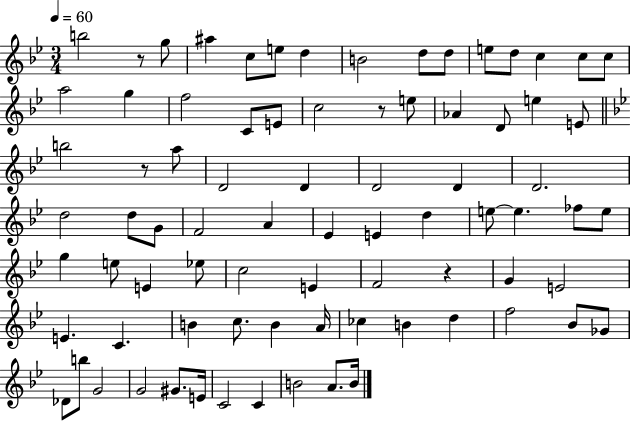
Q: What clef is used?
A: treble